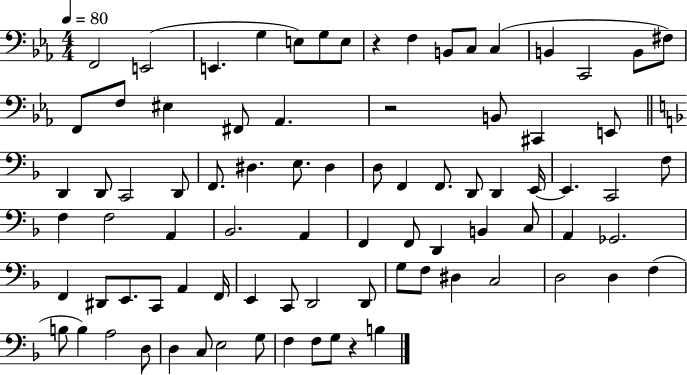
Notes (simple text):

F2/h E2/h E2/q. G3/q E3/e G3/e E3/e R/q F3/q B2/e C3/e C3/q B2/q C2/h B2/e F#3/e F2/e F3/e E#3/q F#2/e Ab2/q. R/h B2/e C#2/q E2/e D2/q D2/e C2/h D2/e F2/e. D#3/q. E3/e. D#3/q D3/e F2/q F2/e. D2/e D2/q E2/s E2/q. C2/h F3/e F3/q F3/h A2/q Bb2/h. A2/q F2/q F2/e D2/q B2/q C3/e A2/q Gb2/h. F2/q D#2/e E2/e. C2/e A2/q F2/s E2/q C2/e D2/h D2/e G3/e F3/e D#3/q C3/h D3/h D3/q F3/q B3/e B3/q A3/h D3/e D3/q C3/e E3/h G3/e F3/q F3/e G3/e R/q B3/q